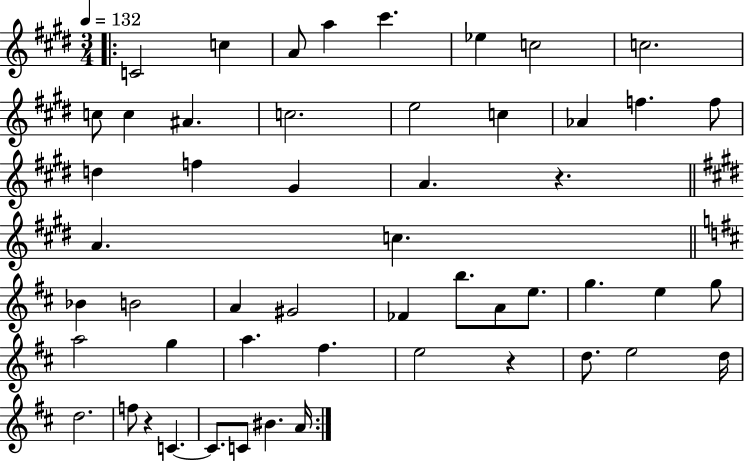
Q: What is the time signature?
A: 3/4